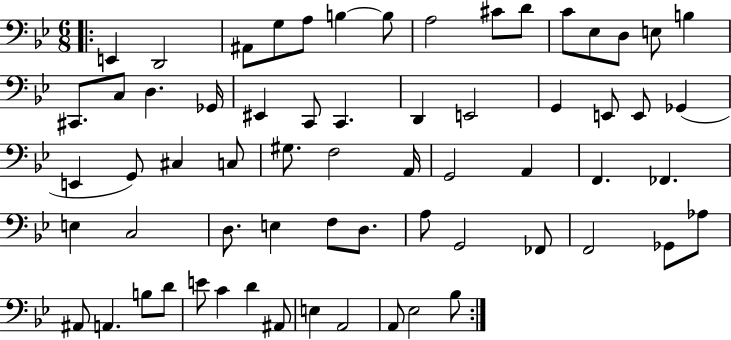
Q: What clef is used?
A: bass